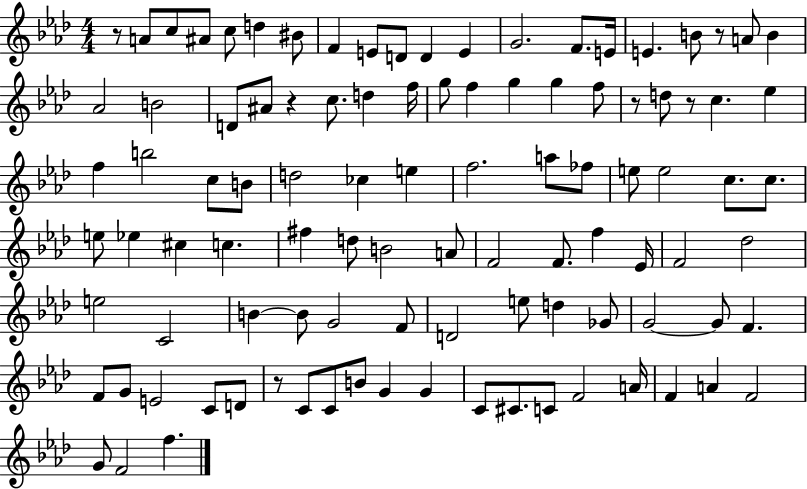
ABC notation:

X:1
T:
M:4/4
L:1/8
K:Ab
z =A c ^A c =d2 ^B | F2 =E =D =D2 =E2 | G6 F3/2 =E/2 | =E3 =B z =A =B2 |
A4 =B4 | =D ^A z2 c3/2 =d2 f/2 | g f2 g2 g2 f | z =d z c3 e2 |
f2 =b4 c =B | =d4 _c2 =e2 | f6 =a _f | =e =e4 c3/2 c3/2 |
=e _e2 ^c2 =c3 | ^f2 =d =B4 =A | F4 F3/2 f2 E/2 | F4 d4 |
=e4 C4 | =B2- =B G4 F | =D4 =e =d2 _G | G4- G F3 |
F G =E4 C =D | z C C =B G2 G2 | C ^C3/2 =C F4 =A/2 | F2 =A2 F4 |
G F4 f3 |]